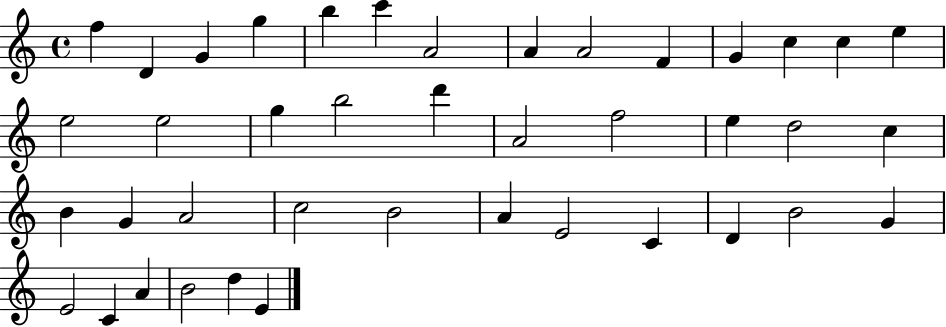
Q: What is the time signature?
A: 4/4